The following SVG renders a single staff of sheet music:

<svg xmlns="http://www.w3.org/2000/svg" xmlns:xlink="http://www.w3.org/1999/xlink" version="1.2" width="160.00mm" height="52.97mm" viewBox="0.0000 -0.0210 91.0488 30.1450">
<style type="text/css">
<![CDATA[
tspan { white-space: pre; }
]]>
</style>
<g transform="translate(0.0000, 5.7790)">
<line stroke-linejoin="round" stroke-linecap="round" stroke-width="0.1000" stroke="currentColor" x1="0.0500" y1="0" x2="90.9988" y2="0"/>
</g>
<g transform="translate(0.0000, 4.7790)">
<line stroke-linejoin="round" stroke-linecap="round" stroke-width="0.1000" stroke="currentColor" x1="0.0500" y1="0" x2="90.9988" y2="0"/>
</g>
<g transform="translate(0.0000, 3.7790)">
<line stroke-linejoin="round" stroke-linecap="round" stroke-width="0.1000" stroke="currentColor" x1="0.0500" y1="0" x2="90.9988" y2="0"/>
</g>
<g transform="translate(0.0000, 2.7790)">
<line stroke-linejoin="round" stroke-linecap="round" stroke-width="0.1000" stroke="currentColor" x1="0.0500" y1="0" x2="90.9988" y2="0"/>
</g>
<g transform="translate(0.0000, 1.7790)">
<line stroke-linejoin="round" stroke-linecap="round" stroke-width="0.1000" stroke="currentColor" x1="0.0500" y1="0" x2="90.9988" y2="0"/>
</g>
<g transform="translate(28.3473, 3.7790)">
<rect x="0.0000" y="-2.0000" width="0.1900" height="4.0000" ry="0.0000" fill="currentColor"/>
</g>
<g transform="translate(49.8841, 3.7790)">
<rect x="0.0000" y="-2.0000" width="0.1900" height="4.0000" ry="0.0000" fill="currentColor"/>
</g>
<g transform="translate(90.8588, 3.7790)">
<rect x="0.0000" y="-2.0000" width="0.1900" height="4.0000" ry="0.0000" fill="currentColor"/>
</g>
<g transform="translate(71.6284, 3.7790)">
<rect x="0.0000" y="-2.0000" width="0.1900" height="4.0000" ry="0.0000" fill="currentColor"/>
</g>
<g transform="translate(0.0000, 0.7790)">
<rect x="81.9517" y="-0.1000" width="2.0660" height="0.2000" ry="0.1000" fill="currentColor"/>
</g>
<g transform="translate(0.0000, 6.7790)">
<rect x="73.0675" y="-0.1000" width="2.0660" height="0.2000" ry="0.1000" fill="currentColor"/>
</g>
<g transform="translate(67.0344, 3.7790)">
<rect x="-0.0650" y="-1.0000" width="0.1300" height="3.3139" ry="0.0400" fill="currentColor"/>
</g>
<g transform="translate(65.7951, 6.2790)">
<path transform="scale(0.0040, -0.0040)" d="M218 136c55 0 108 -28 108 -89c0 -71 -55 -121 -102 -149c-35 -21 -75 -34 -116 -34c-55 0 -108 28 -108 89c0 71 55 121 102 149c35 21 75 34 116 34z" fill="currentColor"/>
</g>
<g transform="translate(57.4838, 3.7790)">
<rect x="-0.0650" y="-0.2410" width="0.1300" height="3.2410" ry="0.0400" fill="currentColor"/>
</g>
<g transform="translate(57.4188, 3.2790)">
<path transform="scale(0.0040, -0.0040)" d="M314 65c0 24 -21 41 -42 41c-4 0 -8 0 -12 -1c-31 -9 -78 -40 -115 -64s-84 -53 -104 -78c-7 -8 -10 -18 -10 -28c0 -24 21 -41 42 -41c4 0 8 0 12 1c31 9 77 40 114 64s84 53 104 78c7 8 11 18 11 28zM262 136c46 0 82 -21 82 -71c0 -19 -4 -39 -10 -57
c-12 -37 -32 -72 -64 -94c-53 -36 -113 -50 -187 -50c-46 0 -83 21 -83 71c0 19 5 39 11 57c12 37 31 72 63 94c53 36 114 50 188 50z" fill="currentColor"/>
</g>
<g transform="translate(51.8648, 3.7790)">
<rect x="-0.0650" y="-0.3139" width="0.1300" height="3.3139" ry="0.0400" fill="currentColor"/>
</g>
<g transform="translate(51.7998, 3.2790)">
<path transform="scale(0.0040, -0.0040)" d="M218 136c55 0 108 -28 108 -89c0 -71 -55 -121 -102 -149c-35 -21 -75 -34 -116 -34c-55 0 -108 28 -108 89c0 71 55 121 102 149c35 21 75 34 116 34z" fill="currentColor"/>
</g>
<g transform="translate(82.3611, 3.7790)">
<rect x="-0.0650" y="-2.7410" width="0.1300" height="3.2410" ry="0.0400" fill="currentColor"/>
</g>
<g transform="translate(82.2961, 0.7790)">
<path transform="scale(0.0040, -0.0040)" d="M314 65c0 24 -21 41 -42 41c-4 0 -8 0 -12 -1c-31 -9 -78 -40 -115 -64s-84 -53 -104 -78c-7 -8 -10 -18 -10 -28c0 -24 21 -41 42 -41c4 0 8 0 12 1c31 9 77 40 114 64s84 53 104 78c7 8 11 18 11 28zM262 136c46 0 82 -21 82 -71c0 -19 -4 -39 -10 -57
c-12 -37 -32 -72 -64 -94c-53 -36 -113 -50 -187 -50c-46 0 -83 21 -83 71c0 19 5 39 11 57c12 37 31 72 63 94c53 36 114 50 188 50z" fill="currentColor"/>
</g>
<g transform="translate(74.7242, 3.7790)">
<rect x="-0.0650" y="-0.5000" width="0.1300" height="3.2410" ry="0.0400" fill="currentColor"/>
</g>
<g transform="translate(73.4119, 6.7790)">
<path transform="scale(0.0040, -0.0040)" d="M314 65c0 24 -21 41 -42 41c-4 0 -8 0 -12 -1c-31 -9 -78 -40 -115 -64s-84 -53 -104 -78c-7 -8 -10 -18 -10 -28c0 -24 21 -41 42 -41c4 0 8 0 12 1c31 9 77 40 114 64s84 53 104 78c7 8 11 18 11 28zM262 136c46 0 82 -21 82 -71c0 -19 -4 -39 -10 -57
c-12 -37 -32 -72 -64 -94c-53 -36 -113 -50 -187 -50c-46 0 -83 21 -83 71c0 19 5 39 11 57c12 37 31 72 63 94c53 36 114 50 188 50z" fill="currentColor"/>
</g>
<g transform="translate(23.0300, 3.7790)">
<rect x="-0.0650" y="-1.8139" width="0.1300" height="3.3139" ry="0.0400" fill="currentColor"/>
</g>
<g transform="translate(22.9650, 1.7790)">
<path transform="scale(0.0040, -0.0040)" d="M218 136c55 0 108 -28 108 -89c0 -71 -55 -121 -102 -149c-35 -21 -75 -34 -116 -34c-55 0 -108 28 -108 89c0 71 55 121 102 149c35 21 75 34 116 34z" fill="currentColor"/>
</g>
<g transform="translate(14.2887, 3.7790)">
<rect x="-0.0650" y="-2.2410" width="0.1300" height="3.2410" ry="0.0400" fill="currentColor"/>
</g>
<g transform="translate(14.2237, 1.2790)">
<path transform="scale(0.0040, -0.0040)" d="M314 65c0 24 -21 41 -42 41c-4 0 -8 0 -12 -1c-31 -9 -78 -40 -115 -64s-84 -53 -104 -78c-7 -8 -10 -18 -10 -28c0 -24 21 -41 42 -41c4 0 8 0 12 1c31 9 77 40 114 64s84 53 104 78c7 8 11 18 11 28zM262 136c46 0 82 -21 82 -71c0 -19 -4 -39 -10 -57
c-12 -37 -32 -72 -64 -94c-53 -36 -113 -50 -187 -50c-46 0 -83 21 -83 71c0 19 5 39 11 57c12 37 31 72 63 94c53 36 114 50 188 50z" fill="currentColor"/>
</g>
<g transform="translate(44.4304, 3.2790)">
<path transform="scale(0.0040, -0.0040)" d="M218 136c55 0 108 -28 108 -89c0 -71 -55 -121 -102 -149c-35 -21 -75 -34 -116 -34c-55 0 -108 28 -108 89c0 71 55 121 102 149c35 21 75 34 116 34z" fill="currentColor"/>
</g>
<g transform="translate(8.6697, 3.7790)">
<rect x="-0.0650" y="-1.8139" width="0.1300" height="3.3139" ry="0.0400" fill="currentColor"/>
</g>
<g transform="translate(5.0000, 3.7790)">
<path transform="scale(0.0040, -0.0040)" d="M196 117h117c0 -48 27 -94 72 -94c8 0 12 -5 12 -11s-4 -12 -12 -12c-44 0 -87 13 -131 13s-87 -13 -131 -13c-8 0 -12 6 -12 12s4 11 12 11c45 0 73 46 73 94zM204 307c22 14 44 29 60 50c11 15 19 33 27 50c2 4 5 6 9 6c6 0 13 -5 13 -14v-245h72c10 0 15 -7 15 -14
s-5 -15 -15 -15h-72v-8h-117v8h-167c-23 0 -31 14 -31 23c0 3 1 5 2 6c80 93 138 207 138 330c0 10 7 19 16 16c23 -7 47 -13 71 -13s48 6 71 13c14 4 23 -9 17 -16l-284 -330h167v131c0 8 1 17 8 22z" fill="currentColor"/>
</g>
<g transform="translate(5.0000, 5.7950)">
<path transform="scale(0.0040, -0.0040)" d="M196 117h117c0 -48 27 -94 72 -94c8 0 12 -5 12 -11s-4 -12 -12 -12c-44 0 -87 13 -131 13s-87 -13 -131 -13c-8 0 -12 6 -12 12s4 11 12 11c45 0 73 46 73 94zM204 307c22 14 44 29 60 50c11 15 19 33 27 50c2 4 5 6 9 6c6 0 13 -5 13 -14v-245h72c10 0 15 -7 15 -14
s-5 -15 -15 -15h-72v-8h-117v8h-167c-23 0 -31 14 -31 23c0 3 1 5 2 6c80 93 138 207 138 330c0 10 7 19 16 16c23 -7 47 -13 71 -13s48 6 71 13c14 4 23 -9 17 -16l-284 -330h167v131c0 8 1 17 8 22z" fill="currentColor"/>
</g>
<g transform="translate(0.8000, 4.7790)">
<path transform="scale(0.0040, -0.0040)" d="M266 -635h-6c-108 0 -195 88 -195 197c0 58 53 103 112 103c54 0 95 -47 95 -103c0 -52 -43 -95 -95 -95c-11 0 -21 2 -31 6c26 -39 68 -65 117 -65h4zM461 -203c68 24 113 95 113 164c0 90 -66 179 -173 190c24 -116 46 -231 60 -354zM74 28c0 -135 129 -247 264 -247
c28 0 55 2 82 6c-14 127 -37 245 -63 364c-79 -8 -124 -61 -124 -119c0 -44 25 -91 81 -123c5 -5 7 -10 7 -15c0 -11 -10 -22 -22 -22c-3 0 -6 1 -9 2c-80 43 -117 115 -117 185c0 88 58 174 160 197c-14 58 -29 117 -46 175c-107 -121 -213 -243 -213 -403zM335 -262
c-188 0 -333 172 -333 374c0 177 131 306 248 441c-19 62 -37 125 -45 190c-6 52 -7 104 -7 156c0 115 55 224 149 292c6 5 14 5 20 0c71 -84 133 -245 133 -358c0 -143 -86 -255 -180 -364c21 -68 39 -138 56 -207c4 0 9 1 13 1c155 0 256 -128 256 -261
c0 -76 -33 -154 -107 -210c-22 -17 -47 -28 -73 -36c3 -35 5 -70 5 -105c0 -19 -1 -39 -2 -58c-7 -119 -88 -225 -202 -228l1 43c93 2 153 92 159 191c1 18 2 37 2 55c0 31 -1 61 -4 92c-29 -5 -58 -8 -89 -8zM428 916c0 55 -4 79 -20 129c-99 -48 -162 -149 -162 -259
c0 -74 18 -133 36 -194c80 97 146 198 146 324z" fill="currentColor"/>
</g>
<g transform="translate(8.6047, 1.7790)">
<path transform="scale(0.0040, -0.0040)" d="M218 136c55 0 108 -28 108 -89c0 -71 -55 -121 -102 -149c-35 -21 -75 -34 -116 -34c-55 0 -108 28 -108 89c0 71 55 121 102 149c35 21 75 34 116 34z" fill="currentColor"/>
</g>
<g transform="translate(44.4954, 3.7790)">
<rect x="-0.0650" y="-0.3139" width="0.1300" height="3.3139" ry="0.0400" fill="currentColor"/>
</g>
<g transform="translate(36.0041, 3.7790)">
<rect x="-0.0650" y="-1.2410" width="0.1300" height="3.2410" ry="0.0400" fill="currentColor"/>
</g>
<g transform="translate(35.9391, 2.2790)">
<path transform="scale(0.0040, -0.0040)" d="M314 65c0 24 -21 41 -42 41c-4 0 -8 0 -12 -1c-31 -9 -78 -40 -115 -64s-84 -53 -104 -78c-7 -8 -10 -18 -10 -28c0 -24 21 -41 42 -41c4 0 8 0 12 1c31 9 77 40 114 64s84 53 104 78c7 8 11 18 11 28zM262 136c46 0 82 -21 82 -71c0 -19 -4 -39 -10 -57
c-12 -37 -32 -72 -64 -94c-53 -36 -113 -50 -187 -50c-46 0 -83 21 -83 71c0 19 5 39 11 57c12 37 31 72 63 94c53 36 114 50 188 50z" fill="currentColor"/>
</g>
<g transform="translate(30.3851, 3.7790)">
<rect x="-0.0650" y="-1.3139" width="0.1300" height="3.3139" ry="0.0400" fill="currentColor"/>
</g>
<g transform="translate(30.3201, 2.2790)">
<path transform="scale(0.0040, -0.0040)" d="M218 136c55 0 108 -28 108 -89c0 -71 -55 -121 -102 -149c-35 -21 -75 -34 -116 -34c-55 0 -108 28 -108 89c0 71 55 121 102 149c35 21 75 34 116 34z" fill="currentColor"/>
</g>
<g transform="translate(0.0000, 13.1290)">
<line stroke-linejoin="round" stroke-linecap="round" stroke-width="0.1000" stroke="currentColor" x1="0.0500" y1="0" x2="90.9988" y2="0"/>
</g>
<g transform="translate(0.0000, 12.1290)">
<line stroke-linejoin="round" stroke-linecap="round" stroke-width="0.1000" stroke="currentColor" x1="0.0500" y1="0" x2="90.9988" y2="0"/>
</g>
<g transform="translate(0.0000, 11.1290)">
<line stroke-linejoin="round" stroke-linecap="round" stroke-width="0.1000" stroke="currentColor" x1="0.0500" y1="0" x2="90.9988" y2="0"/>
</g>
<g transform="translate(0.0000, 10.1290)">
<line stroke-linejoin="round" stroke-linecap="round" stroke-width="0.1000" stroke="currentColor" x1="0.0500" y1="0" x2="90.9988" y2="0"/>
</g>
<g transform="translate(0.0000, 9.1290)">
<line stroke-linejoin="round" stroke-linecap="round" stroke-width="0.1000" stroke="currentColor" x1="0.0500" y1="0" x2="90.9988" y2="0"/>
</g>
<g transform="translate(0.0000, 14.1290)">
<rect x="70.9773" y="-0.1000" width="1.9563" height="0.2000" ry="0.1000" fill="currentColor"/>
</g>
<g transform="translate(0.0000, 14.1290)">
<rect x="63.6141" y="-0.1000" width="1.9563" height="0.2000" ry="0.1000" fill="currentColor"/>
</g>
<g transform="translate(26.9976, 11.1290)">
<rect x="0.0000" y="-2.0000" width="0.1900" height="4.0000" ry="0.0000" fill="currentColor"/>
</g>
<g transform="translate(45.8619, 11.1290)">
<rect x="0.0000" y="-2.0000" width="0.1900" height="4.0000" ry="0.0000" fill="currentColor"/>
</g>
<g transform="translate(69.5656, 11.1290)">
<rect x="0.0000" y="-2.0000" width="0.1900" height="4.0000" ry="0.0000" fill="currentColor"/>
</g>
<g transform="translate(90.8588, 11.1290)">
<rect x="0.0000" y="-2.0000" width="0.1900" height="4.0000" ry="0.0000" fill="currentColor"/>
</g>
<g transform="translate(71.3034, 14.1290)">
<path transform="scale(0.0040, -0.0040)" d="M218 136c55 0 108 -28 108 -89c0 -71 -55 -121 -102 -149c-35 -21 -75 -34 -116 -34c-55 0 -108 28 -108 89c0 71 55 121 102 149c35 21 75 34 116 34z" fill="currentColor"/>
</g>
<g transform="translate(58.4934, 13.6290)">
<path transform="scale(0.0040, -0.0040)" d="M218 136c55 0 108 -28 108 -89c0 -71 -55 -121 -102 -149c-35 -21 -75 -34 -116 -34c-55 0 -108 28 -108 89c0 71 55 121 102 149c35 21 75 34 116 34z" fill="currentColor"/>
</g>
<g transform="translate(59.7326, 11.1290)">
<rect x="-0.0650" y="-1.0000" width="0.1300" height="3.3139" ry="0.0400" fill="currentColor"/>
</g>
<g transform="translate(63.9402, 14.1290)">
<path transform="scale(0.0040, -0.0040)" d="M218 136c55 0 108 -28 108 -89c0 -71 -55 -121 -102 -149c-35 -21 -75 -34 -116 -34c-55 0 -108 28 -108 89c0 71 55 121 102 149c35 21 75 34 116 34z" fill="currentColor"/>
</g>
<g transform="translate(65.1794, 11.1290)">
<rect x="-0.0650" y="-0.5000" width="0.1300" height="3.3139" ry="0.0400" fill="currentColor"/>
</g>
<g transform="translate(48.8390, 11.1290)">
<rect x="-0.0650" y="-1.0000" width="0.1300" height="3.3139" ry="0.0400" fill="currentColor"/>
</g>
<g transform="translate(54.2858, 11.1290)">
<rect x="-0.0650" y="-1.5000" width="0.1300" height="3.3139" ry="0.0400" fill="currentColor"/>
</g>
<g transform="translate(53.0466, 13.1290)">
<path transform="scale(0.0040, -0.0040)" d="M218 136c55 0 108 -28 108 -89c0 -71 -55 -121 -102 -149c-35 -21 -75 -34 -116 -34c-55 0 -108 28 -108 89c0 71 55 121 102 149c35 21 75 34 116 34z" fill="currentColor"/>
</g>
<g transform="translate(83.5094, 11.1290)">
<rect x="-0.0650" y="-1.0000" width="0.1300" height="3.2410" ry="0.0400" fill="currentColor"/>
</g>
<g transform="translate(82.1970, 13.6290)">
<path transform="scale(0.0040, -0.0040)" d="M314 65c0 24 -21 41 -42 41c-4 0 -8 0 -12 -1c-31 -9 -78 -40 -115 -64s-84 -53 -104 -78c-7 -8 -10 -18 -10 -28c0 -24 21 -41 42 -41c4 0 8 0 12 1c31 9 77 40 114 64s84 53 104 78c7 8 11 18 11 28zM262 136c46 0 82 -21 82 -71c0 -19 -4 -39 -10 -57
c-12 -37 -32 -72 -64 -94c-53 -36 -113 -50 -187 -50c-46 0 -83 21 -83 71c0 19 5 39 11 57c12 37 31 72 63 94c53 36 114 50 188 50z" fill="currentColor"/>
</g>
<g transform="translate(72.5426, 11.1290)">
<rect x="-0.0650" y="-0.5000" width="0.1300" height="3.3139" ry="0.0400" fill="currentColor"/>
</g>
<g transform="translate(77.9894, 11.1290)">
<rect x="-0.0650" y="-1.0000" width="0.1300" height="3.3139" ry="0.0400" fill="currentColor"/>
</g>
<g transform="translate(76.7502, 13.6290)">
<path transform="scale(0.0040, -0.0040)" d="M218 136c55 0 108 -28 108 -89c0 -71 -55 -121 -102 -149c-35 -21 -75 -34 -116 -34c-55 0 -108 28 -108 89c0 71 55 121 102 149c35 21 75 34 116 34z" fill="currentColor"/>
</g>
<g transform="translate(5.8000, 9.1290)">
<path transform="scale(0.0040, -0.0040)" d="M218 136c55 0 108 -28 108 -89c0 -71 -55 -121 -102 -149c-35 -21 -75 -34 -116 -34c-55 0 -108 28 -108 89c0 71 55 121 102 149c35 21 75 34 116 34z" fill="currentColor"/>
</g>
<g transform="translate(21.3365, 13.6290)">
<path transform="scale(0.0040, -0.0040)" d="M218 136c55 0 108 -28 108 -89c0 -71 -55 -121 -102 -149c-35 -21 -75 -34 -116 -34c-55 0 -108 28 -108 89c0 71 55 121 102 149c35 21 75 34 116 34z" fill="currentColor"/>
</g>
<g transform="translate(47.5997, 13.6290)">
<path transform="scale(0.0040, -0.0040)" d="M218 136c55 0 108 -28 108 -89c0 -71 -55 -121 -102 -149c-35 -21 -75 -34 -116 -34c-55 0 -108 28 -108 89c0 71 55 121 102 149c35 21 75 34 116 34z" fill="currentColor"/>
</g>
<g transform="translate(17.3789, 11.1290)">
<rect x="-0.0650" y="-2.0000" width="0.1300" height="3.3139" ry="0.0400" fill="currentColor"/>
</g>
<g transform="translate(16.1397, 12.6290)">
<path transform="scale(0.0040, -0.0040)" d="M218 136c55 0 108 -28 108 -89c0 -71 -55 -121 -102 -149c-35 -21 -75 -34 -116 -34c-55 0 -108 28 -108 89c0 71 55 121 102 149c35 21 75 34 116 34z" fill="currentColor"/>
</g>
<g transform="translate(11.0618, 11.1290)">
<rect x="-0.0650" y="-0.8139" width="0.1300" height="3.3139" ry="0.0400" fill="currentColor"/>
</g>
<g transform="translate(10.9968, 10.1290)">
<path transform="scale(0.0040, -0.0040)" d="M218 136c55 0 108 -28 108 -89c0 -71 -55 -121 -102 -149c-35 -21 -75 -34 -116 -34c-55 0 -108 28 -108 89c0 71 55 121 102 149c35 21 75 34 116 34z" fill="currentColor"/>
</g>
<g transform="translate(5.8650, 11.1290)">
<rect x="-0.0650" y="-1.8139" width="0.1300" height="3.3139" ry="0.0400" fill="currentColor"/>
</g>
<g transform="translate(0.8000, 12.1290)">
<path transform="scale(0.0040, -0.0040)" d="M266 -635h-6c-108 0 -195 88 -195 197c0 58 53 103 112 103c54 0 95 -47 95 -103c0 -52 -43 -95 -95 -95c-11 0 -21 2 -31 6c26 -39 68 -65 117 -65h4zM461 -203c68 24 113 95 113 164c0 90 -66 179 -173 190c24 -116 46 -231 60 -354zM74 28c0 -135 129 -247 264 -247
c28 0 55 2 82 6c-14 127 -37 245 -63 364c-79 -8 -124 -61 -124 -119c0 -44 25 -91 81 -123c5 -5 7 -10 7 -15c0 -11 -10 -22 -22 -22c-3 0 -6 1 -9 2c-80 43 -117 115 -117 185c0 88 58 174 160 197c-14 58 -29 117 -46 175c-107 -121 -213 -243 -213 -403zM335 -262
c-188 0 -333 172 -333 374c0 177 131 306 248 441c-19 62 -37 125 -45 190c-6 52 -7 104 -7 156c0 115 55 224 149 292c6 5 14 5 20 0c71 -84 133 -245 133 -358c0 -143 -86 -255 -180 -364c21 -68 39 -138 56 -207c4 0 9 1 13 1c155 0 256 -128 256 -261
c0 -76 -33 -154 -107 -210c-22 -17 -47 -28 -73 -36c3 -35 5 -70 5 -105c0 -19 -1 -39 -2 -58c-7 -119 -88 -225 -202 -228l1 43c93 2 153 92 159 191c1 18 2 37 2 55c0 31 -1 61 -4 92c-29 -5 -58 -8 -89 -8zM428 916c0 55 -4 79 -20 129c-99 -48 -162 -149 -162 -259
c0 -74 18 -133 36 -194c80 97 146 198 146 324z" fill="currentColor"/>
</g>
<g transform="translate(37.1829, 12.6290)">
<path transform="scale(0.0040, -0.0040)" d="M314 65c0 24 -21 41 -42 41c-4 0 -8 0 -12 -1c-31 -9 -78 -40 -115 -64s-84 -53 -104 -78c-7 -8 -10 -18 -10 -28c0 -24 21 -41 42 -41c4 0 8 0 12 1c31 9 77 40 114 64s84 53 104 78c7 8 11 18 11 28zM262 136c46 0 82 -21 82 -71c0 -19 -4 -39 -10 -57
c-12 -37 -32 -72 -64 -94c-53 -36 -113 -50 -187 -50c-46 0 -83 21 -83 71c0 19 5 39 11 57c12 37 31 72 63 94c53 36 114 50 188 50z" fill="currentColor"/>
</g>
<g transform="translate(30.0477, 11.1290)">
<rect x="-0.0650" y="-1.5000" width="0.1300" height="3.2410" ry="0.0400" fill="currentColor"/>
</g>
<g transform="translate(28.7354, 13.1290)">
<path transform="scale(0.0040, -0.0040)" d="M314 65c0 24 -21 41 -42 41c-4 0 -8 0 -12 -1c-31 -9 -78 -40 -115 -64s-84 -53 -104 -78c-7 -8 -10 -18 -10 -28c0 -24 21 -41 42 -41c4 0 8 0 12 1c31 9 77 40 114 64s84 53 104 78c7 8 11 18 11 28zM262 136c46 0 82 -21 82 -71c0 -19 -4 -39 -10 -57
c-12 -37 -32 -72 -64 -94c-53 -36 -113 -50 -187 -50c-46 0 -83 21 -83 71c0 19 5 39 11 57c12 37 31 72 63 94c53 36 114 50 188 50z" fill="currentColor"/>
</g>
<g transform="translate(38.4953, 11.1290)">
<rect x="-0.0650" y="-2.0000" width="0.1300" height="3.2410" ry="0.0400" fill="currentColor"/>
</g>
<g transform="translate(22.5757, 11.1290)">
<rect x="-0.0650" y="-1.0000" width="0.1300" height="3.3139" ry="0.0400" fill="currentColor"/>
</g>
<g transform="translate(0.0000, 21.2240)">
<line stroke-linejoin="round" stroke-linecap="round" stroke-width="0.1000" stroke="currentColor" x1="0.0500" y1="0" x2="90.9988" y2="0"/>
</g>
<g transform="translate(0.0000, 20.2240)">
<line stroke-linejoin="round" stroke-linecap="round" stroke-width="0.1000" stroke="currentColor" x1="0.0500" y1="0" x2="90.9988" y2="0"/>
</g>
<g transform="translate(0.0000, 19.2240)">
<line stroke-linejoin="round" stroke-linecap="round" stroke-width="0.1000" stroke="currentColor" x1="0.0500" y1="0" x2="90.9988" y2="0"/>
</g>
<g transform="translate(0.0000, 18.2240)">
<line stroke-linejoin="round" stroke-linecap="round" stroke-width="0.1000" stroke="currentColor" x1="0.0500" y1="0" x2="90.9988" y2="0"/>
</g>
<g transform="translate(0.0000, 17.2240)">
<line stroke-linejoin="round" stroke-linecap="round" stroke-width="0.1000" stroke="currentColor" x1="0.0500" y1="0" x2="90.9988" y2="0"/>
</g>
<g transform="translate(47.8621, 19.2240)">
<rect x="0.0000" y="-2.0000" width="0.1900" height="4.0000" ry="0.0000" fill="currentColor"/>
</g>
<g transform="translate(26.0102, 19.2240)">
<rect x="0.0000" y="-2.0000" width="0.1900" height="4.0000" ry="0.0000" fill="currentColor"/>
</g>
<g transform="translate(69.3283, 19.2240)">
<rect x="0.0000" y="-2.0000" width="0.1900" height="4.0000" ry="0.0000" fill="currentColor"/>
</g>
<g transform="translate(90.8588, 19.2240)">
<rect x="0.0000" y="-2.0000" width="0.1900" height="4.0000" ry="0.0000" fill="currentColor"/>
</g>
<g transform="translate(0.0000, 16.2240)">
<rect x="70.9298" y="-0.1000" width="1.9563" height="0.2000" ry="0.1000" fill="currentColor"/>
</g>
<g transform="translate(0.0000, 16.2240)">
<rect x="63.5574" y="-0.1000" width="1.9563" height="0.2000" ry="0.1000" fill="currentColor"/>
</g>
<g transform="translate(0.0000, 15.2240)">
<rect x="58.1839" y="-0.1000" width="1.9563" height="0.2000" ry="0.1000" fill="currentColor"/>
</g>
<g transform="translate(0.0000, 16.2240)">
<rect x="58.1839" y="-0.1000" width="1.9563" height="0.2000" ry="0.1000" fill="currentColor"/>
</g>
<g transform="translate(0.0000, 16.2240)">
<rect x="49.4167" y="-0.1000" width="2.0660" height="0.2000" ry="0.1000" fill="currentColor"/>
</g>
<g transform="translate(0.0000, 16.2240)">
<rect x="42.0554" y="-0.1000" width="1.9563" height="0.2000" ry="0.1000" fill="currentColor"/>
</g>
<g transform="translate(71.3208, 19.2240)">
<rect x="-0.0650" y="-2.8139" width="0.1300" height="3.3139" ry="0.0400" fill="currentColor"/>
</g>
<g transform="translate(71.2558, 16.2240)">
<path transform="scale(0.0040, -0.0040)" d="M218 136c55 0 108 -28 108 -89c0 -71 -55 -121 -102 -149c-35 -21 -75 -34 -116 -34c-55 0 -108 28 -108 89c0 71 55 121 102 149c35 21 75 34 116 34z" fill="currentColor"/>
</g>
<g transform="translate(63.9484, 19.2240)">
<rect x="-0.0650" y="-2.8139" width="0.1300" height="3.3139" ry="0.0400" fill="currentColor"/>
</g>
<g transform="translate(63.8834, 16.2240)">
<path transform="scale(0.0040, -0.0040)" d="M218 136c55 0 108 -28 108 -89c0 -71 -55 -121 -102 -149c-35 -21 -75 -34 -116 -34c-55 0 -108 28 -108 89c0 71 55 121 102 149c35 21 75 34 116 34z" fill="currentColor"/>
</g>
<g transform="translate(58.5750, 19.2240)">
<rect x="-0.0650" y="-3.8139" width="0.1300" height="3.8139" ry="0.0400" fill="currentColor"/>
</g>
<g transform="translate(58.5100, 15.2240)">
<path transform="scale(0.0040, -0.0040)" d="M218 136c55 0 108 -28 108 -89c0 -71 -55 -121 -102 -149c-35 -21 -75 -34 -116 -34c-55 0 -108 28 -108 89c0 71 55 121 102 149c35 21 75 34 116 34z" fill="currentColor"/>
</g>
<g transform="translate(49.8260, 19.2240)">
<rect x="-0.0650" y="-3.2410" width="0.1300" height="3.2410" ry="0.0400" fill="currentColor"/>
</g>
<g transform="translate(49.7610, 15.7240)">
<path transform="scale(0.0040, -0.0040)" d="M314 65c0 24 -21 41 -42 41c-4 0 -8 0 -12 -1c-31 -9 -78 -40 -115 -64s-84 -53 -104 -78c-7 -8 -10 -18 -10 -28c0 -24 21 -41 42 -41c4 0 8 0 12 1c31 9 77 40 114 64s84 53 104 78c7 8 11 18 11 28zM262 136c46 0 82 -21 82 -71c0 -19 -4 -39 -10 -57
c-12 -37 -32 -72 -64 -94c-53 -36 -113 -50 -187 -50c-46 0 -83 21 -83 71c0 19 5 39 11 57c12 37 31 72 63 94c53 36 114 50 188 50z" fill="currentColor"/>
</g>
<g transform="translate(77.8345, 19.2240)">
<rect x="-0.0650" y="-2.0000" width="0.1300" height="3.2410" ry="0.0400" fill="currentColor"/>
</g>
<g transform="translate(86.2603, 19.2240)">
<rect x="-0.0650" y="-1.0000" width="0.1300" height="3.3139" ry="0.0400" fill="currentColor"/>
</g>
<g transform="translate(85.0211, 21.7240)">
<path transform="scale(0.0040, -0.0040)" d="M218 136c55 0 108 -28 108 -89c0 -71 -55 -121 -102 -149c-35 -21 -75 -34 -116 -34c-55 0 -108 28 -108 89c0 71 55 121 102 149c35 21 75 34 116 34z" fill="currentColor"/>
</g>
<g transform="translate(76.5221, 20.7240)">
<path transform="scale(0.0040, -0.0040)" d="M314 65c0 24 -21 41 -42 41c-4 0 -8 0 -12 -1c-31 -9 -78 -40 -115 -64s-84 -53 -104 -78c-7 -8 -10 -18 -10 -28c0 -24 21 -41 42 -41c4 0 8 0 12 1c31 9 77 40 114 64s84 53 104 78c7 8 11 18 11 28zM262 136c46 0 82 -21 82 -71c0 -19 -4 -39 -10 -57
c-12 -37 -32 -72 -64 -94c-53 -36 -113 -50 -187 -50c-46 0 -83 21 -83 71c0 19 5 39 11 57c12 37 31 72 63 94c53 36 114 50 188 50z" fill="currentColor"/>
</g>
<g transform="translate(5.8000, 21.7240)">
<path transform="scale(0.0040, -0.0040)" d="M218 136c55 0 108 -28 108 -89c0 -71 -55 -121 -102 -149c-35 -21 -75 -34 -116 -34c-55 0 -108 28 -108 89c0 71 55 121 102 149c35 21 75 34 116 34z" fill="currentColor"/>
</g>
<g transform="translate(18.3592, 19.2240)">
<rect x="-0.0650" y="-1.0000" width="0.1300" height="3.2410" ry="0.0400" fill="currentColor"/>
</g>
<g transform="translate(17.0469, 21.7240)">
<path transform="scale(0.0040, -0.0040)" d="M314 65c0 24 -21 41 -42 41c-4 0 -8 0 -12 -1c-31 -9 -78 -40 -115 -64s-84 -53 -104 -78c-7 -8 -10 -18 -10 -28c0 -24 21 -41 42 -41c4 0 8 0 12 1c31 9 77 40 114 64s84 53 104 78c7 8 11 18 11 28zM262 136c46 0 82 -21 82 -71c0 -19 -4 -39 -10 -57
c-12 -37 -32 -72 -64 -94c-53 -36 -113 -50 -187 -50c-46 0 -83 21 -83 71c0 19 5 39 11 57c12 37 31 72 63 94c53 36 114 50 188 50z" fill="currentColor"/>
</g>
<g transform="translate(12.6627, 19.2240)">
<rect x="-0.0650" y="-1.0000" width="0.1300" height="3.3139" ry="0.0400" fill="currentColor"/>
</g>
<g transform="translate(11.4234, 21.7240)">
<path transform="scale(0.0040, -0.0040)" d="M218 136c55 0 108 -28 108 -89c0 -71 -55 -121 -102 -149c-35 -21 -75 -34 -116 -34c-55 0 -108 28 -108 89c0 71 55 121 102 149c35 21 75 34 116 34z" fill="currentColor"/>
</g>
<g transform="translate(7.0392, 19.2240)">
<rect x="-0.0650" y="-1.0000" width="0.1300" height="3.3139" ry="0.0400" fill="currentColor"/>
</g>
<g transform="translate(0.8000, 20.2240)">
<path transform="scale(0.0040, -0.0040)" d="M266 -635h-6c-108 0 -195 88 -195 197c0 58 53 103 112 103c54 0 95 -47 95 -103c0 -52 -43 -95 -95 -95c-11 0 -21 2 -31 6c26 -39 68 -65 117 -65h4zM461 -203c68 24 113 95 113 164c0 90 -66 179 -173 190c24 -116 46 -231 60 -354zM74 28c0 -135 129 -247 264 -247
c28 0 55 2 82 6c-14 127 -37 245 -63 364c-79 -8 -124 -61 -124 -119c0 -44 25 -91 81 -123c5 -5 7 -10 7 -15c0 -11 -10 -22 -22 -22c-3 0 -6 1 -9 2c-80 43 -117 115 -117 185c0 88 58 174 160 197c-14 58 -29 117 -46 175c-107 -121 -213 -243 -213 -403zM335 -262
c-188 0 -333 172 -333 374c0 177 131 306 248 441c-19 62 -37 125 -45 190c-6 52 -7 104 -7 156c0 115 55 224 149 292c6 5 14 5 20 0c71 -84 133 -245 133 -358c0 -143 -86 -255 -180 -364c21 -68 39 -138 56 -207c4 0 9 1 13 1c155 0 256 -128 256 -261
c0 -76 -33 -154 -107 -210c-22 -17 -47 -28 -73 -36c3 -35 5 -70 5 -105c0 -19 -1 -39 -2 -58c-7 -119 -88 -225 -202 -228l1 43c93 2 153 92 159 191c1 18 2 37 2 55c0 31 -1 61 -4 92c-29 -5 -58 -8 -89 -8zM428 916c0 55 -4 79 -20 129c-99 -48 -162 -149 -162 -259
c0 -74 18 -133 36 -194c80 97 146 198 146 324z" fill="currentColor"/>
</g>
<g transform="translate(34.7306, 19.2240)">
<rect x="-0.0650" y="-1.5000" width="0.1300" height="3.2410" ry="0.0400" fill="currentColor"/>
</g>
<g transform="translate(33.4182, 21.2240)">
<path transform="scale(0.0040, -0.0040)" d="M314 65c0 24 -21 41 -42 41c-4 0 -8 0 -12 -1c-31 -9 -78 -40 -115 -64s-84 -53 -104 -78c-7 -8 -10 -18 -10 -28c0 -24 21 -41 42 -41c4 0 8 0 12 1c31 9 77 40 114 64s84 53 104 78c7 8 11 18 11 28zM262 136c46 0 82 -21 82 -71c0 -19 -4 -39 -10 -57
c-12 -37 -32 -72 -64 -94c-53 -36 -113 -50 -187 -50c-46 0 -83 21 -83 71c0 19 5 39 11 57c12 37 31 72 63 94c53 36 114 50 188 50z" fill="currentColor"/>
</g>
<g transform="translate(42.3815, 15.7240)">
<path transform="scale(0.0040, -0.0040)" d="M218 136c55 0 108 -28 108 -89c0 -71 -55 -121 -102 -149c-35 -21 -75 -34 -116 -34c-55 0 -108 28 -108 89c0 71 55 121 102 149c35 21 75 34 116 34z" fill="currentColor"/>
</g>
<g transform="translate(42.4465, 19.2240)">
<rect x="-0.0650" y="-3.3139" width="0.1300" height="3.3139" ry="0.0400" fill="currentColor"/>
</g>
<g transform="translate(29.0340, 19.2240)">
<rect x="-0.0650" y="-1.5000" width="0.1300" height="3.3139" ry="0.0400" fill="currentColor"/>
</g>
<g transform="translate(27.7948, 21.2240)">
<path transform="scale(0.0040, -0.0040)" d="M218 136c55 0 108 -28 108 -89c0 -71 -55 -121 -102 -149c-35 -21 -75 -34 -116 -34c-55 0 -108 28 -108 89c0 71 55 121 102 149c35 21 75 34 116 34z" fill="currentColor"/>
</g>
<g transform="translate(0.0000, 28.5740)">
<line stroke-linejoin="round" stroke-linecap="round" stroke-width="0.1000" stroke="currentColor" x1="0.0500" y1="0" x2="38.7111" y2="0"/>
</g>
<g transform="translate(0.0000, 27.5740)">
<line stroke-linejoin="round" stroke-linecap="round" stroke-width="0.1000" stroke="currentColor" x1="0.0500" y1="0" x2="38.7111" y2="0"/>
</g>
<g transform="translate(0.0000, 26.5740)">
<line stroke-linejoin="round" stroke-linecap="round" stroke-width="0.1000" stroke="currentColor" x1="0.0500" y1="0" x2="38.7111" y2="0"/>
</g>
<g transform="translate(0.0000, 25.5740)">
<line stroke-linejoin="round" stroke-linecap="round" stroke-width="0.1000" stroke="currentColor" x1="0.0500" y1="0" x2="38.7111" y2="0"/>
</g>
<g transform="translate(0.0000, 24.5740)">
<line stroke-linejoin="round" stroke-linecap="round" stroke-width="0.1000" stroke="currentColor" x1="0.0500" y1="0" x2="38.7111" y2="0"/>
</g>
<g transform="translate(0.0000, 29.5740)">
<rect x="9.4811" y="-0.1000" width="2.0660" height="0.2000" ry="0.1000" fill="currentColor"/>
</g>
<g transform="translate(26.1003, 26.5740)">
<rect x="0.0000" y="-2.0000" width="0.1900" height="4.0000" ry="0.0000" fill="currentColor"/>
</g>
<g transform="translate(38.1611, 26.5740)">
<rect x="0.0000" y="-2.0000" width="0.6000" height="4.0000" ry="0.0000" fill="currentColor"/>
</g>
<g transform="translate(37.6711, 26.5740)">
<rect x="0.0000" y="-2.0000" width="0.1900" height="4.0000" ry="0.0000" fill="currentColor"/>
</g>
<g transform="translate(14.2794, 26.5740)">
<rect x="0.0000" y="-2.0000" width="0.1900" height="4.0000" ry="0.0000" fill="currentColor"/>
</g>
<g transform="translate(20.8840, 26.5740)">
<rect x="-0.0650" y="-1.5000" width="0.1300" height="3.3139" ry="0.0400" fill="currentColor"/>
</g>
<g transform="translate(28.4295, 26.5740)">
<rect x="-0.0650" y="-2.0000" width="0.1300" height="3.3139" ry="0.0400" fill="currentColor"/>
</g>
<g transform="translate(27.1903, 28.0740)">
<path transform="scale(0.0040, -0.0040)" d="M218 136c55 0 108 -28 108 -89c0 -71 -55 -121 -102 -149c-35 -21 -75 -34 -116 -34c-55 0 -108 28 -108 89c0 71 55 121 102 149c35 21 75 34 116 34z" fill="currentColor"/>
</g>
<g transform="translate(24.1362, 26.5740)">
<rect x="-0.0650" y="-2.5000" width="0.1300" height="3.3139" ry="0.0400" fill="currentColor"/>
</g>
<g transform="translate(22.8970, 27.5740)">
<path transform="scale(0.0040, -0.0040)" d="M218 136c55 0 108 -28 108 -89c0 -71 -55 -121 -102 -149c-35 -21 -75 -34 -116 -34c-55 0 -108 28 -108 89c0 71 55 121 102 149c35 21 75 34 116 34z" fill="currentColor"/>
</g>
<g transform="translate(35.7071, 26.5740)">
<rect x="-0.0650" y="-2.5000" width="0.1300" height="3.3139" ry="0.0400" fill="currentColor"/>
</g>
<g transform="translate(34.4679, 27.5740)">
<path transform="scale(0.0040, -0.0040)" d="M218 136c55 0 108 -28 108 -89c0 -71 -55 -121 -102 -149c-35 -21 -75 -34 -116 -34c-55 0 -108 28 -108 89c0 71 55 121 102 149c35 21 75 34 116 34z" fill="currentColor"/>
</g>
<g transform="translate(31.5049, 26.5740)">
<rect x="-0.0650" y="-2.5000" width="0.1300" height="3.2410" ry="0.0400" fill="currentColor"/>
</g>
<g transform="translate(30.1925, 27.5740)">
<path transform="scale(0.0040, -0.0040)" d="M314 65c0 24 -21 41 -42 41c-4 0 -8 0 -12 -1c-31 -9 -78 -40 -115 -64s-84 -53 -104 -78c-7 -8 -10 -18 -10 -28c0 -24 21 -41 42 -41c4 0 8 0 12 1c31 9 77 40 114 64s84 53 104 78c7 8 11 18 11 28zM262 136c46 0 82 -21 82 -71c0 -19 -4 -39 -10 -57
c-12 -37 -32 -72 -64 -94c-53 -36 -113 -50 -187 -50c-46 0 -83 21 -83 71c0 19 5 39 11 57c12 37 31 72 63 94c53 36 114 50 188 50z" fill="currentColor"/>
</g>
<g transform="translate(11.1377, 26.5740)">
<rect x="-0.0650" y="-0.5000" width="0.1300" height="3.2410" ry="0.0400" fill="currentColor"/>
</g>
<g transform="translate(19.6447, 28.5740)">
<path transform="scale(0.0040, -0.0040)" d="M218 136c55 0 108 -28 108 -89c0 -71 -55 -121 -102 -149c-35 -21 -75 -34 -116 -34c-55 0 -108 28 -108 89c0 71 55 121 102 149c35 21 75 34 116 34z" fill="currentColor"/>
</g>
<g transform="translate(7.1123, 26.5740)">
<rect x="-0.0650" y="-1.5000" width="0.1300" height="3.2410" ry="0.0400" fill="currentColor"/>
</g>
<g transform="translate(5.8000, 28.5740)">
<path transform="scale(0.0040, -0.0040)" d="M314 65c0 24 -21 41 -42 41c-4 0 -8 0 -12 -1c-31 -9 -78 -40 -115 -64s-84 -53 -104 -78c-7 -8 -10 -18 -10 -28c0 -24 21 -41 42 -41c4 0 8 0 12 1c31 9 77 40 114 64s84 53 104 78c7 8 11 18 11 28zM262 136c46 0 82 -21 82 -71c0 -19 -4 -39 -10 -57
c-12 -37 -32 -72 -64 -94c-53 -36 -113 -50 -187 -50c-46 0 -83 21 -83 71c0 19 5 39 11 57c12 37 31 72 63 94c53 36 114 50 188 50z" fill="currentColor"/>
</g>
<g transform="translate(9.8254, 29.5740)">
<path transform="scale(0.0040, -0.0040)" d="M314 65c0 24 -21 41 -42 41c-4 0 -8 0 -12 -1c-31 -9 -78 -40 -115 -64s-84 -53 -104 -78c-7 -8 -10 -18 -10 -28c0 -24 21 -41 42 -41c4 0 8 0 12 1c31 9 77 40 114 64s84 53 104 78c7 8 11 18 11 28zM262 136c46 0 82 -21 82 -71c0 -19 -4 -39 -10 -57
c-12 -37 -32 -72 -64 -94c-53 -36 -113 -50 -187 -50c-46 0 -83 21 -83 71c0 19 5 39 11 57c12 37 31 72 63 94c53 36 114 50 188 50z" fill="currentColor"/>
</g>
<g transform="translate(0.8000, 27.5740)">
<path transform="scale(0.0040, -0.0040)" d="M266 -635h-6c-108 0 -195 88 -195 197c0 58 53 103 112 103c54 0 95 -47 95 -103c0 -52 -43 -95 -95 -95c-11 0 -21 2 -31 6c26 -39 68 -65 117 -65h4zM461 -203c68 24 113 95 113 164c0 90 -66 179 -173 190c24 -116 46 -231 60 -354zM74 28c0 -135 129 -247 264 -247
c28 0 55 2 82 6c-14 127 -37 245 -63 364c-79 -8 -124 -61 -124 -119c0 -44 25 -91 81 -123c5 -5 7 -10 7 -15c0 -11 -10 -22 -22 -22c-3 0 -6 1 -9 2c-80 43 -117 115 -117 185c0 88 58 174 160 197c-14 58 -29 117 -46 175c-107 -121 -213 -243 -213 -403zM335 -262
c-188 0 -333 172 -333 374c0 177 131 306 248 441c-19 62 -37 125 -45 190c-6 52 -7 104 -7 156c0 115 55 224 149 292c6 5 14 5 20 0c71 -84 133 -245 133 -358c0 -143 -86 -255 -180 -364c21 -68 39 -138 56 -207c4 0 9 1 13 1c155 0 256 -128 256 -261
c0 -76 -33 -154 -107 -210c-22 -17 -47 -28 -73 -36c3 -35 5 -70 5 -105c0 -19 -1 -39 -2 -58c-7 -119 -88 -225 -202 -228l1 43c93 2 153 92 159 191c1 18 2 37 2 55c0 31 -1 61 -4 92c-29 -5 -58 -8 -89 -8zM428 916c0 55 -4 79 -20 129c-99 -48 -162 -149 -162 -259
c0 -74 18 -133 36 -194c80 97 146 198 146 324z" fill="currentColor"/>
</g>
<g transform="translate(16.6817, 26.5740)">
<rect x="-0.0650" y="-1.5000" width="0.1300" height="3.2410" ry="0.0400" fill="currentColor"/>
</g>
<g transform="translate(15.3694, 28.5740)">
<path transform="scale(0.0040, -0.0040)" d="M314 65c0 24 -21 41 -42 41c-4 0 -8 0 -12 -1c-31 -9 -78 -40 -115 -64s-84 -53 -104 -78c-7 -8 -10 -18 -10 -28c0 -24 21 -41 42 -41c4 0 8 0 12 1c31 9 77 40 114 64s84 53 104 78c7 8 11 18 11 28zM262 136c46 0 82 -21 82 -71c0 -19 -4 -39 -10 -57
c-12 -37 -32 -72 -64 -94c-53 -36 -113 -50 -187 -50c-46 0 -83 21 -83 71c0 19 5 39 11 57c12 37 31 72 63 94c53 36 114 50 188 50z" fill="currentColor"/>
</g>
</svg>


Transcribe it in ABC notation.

X:1
T:
M:4/4
L:1/8
K:C
f2 g4 f2 | e2 e4 c2 | c2 c4 D2 | C4 a4 |
f2 d2 F2 D2 | E4 F4 | D2 E2 D2 C2 | C2 D2 D4 |
D2 D2 D4 | E2 E4 b2 | b4 c'2 a2 | a2 F4 D2 |
E4 C4 | E4 E2 G2 | F2 G4 G2 |]